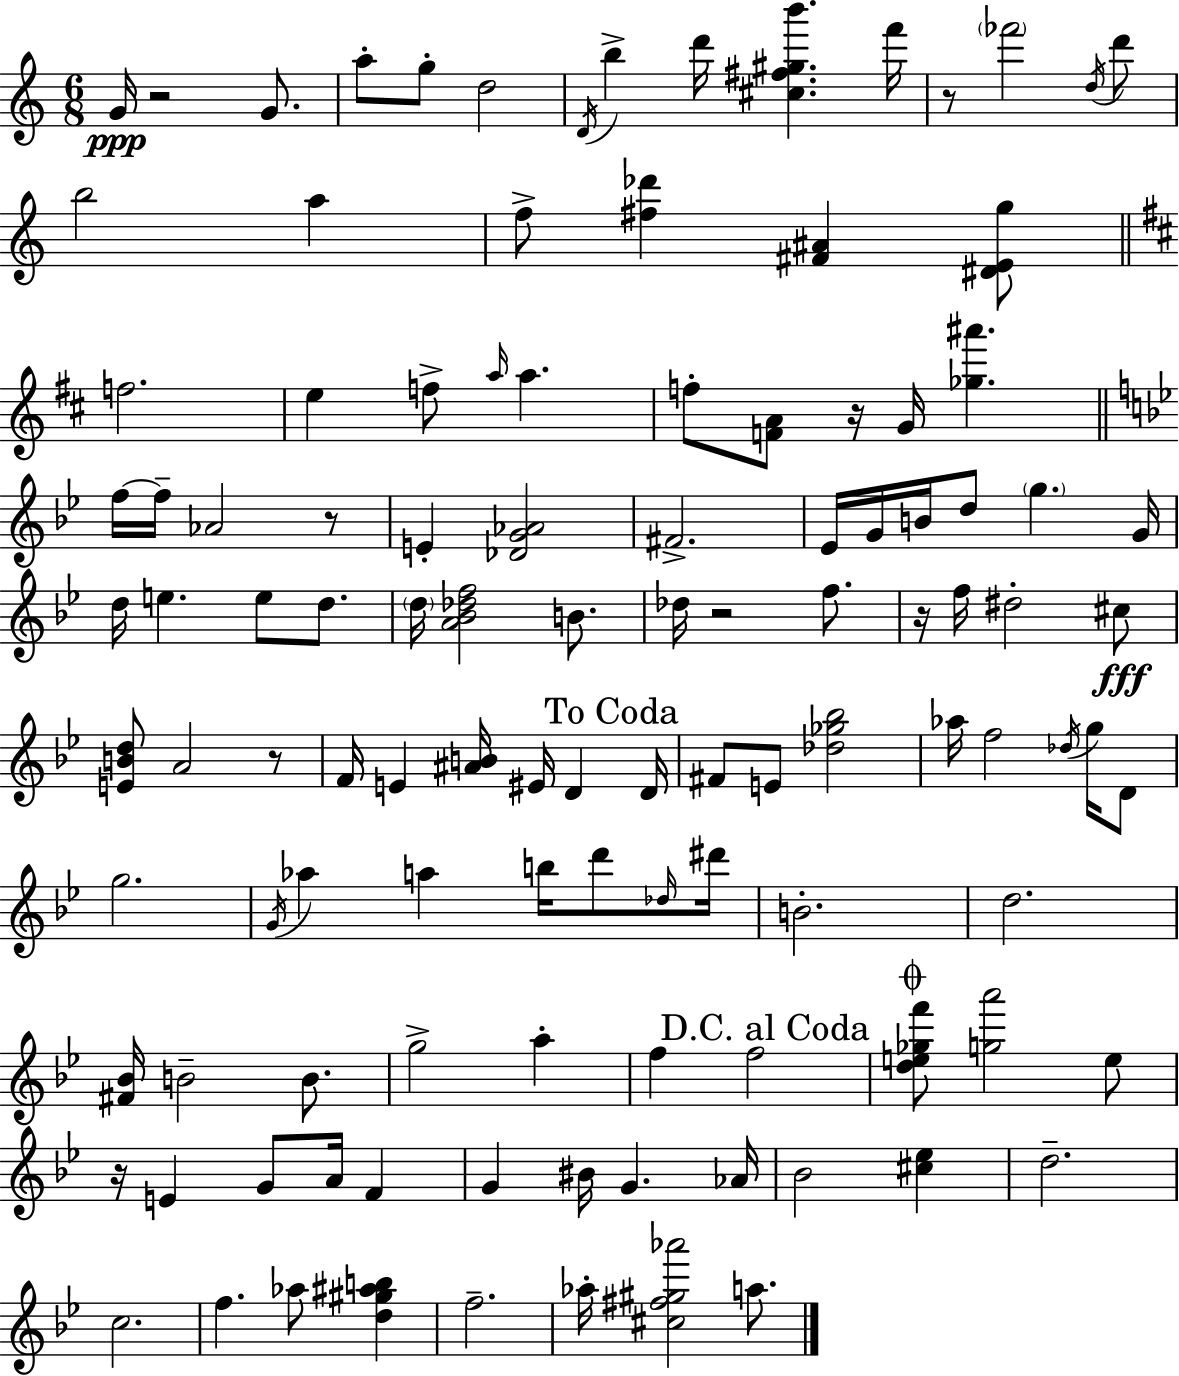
G4/s R/h G4/e. A5/e G5/e D5/h {D4/s} B5/q D6/s [C#5,F#5,G#5,B6]/q. F6/s R/e Fb6/h {D5/s} D6/e B5/h A5/q F5/e [F#5,Db6]/q [F#4,A#4]/q [D#4,E4,G5]/e F5/h. E5/q F5/e {A5/s} A5/q. F5/e [F4,A4]/e R/s G4/s [Gb5,A#6]/q. F5/s F5/s Ab4/h R/e E4/q [Db4,G4,Ab4]/h F#4/h. Eb4/s G4/s B4/s D5/e G5/q. G4/s D5/s E5/q. E5/e D5/e. D5/s [A4,Bb4,Db5,F5]/h B4/e. Db5/s R/h F5/e. R/s F5/s D#5/h C#5/e [E4,B4,D5]/e A4/h R/e F4/s E4/q [A#4,B4]/s E#4/s D4/q D4/s F#4/e E4/e [Db5,Gb5,Bb5]/h Ab5/s F5/h {Db5/s} G5/s D4/e G5/h. {G4/s} Ab5/q A5/q B5/s D6/e {Db5/s} D#6/s B4/h. D5/h. [F#4,Bb4]/s B4/h B4/e. G5/h A5/q F5/q F5/h [D5,E5,Gb5,F6]/e [G5,A6]/h E5/e R/s E4/q G4/e A4/s F4/q G4/q B#4/s G4/q. Ab4/s Bb4/h [C#5,Eb5]/q D5/h. C5/h. F5/q. Ab5/e [D5,G#5,A#5,B5]/q F5/h. Ab5/s [C#5,F#5,G#5,Ab6]/h A5/e.